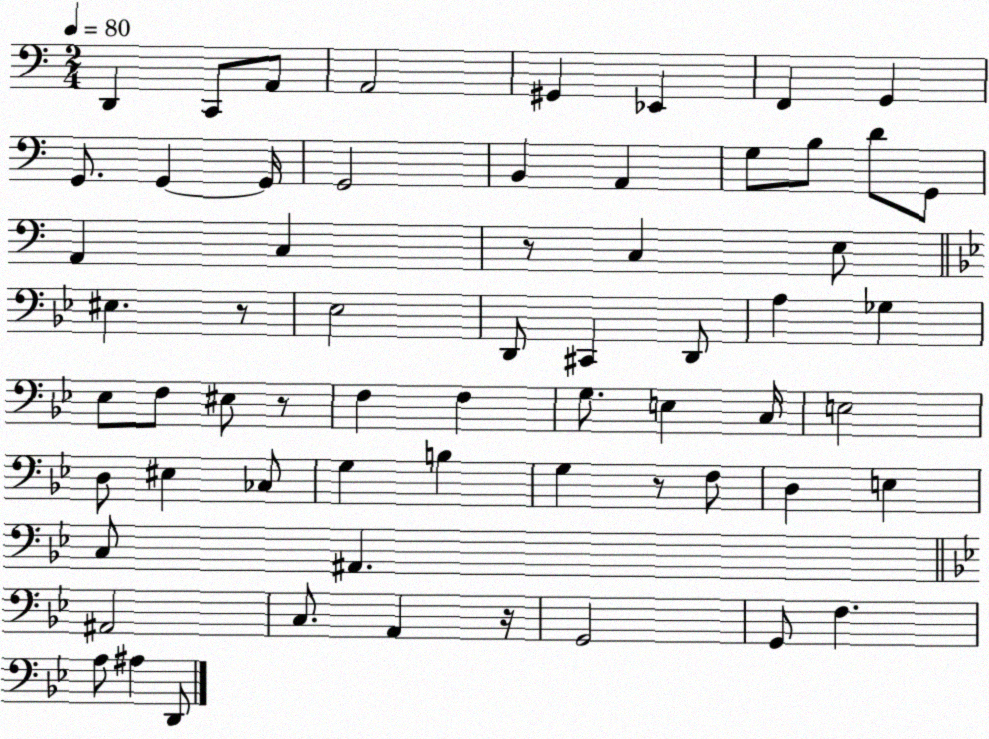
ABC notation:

X:1
T:
M:2/4
L:1/8
Q:1/4=80
K:C clef=bass
D,,2 C,, A,, | A,,4 | ^G,,2 _E,,2 | F,,2 G,,2 |
G,,3/2 G,,2- G,,/2 | G,,4 | B,,2 A,,2 | G, B, D G,, |
A,,2 C,2 | z C,2 E, ||
K:Bb clef=bass
^E,3 z | E,4 | D,, ^C,,2 D,, | A,2 _G,2 |
E, F, ^E, z | F,2 F,2 | G,3/2 =E,2 C,/2 | =E,4 |
D, ^E,2 _C, | G,2 =B,2 | G,2 z F, | D,2 =E,2 |
C, ^A,,3 ||
K:Gm clef=bass
^A,,4 | C,3/2 A,,2 z/2 | G,,4 | G,, F,3 |
A, ^A,2 D,, |]